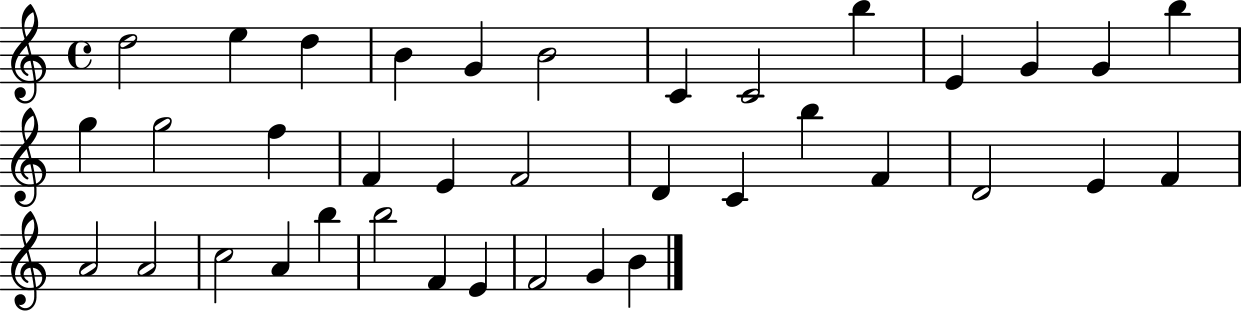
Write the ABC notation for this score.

X:1
T:
M:C
L:1/8
K:C
d4 e2 d2 | B2 G2 B4 | C2 C4 b2 | E2 G2 G2 b2 |
g2 g4 f2 | F2 E2 F4 | D2 C2 b2 F2 | D4 E2 F2 |
A4 A4 | c4 A2 b2 | b4 F2 E2 | F4 G2 B2 |]